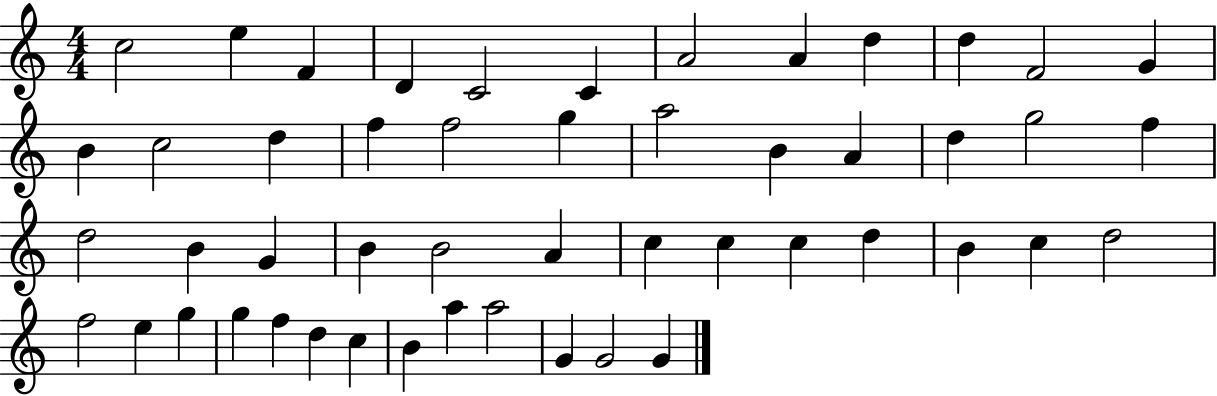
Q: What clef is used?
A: treble